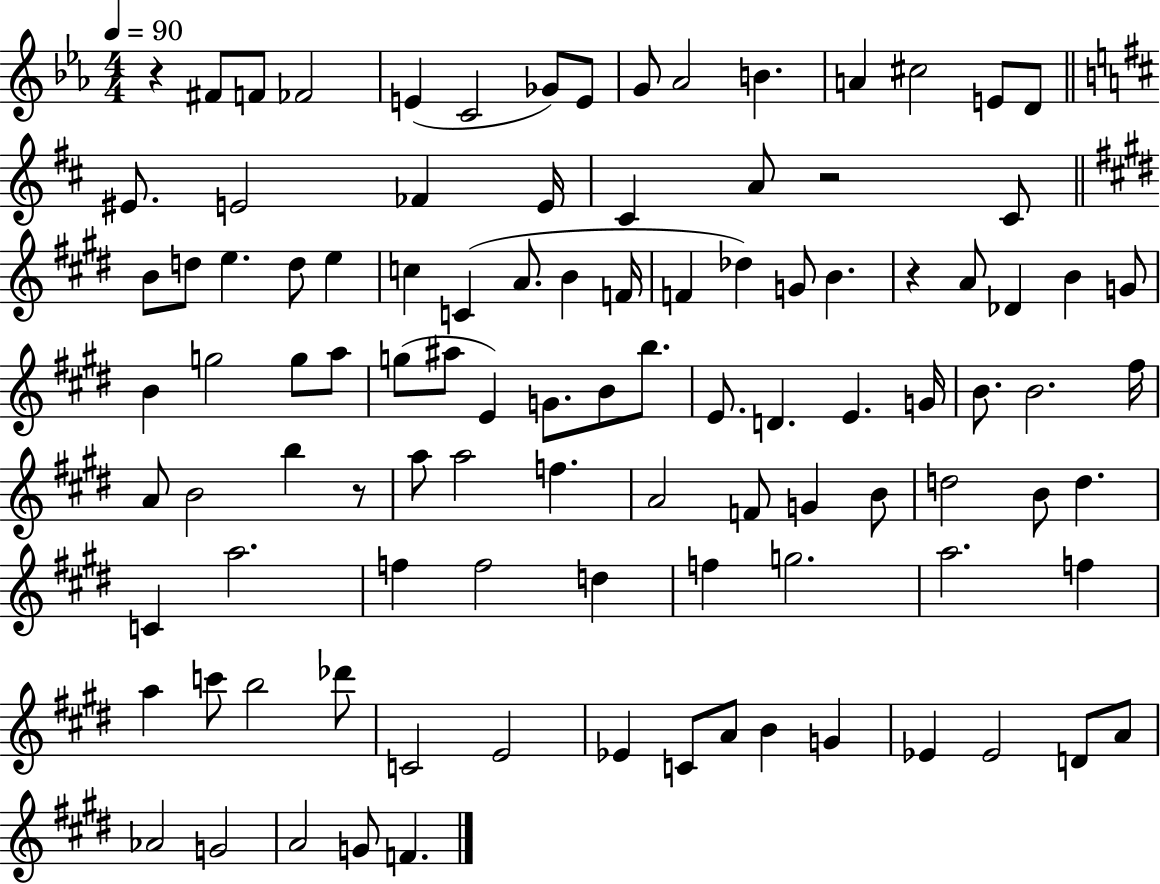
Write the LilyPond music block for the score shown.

{
  \clef treble
  \numericTimeSignature
  \time 4/4
  \key ees \major
  \tempo 4 = 90
  r4 fis'8 f'8 fes'2 | e'4( c'2 ges'8) e'8 | g'8 aes'2 b'4. | a'4 cis''2 e'8 d'8 | \break \bar "||" \break \key b \minor eis'8. e'2 fes'4 e'16 | cis'4 a'8 r2 cis'8 | \bar "||" \break \key e \major b'8 d''8 e''4. d''8 e''4 | c''4 c'4( a'8. b'4 f'16 | f'4 des''4) g'8 b'4. | r4 a'8 des'4 b'4 g'8 | \break b'4 g''2 g''8 a''8 | g''8( ais''8 e'4) g'8. b'8 b''8. | e'8. d'4. e'4. g'16 | b'8. b'2. fis''16 | \break a'8 b'2 b''4 r8 | a''8 a''2 f''4. | a'2 f'8 g'4 b'8 | d''2 b'8 d''4. | \break c'4 a''2. | f''4 f''2 d''4 | f''4 g''2. | a''2. f''4 | \break a''4 c'''8 b''2 des'''8 | c'2 e'2 | ees'4 c'8 a'8 b'4 g'4 | ees'4 ees'2 d'8 a'8 | \break aes'2 g'2 | a'2 g'8 f'4. | \bar "|."
}